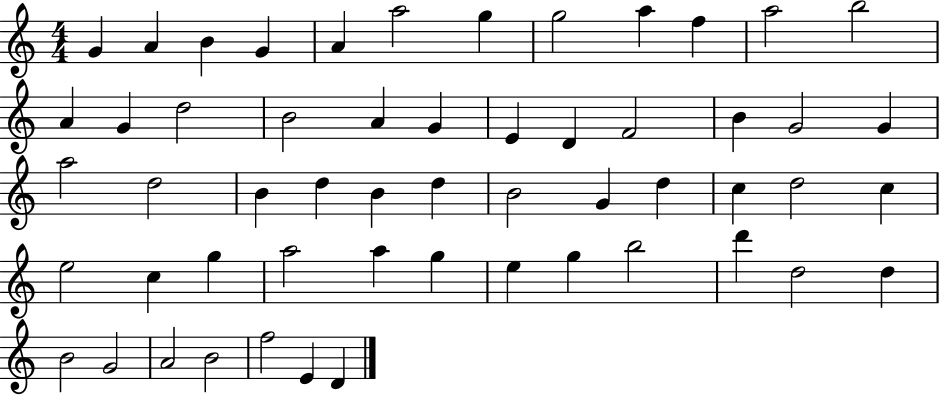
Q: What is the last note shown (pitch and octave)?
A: D4